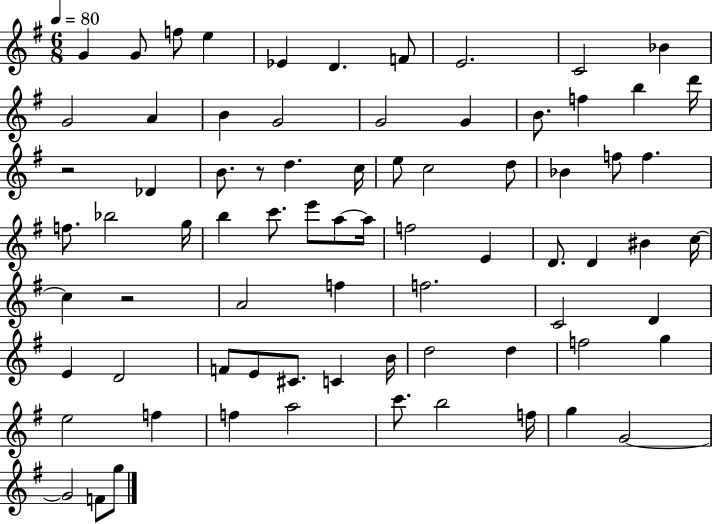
G4/q G4/e F5/e E5/q Eb4/q D4/q. F4/e E4/h. C4/h Bb4/q G4/h A4/q B4/q G4/h G4/h G4/q B4/e. F5/q B5/q D6/s R/h Db4/q B4/e. R/e D5/q. C5/s E5/e C5/h D5/e Bb4/q F5/e F5/q. F5/e. Bb5/h G5/s B5/q C6/e. E6/e A5/e A5/s F5/h E4/q D4/e. D4/q B#4/q C5/s C5/q R/h A4/h F5/q F5/h. C4/h D4/q E4/q D4/h F4/e E4/e C#4/e. C4/q B4/s D5/h D5/q F5/h G5/q E5/h F5/q F5/q A5/h C6/e. B5/h F5/s G5/q G4/h G4/h F4/e G5/e